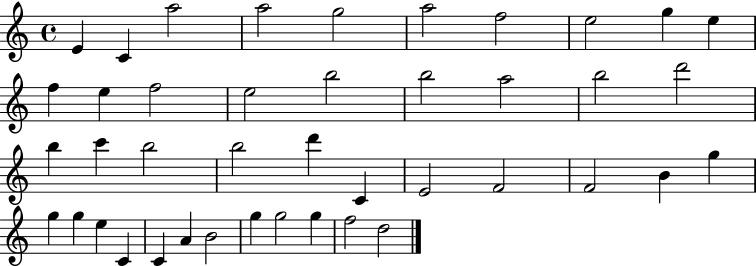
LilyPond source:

{
  \clef treble
  \time 4/4
  \defaultTimeSignature
  \key c \major
  e'4 c'4 a''2 | a''2 g''2 | a''2 f''2 | e''2 g''4 e''4 | \break f''4 e''4 f''2 | e''2 b''2 | b''2 a''2 | b''2 d'''2 | \break b''4 c'''4 b''2 | b''2 d'''4 c'4 | e'2 f'2 | f'2 b'4 g''4 | \break g''4 g''4 e''4 c'4 | c'4 a'4 b'2 | g''4 g''2 g''4 | f''2 d''2 | \break \bar "|."
}